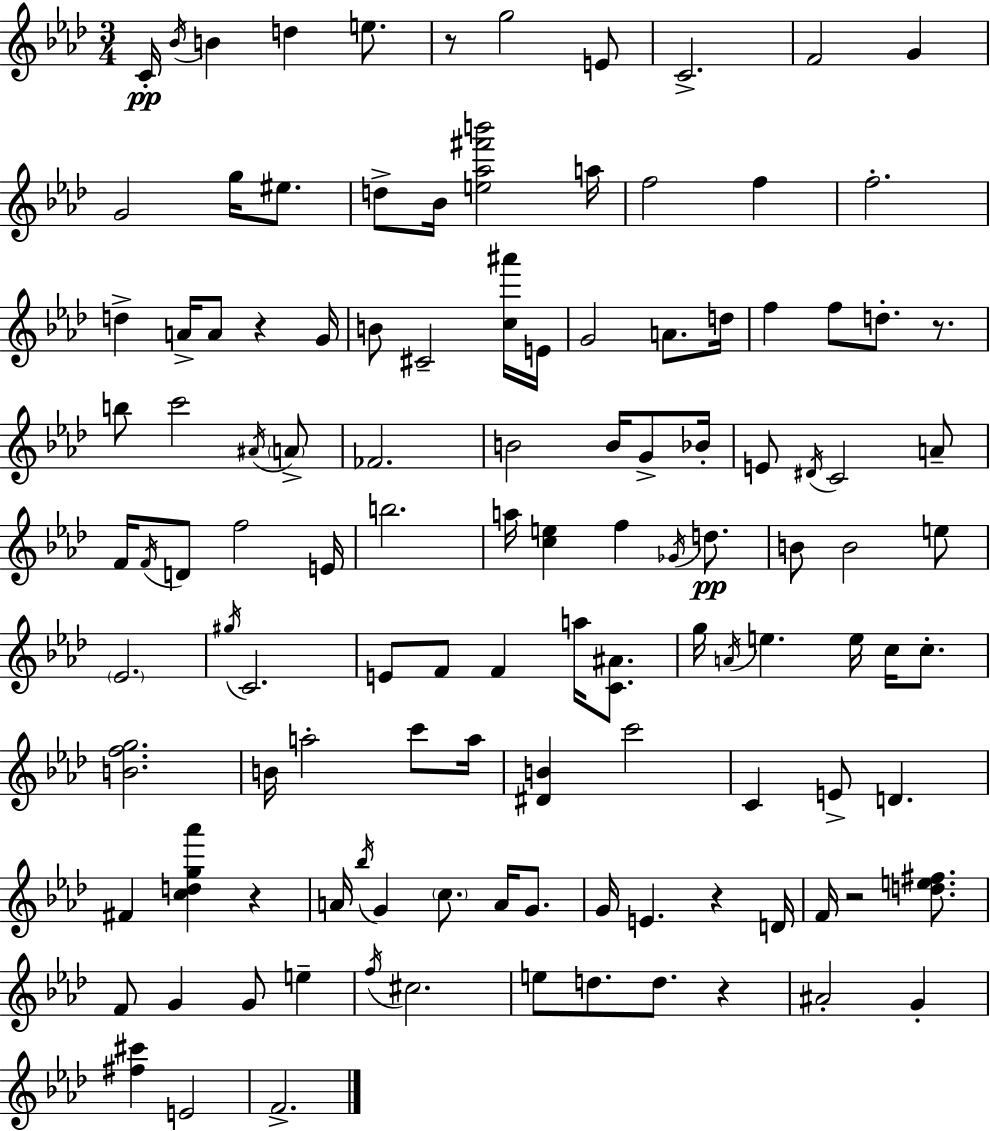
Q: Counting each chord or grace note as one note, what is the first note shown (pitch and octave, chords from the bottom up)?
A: C4